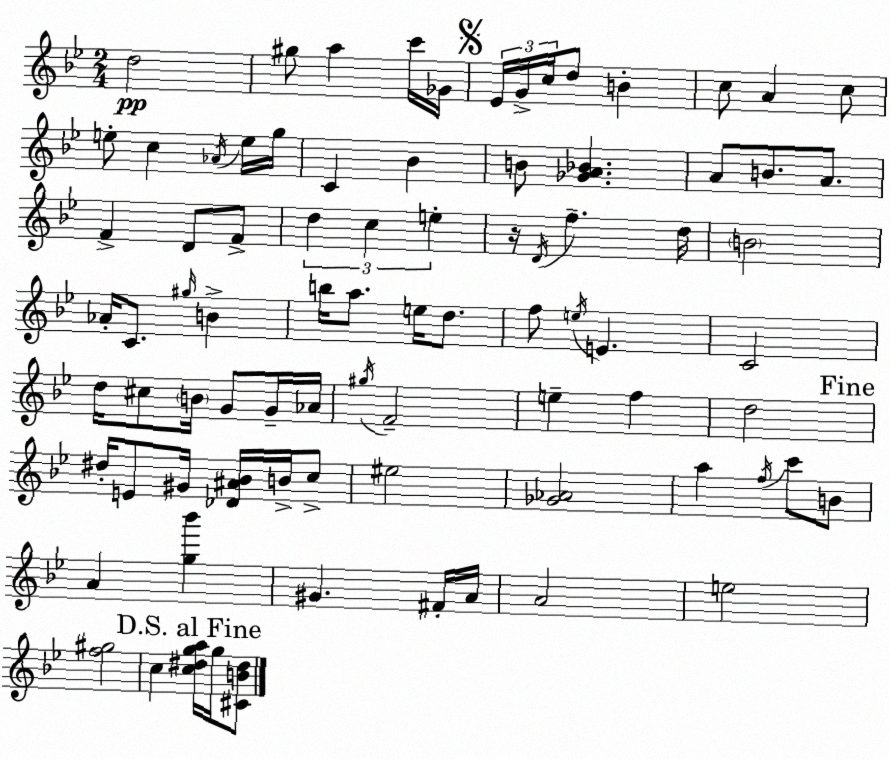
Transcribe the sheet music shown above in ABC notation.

X:1
T:
M:2/4
L:1/8
K:Bb
!pp!d4 | ^g a2 c'/2 _G/2 !segno!| (3E/2 !accent!G/2 c/2 d .=B2 | c A2 c |
.=e c2 {/_A/2} =e/2 g/2 | C2 B2 | =B [_GA_B]3 | A =B3/2 A3/2 |
!accent!F2 D !accent!F | (3d2 c2 .=e2 | z/2 {/D/2} !tenuto!f3 d/2 | =B4 |
._A/2 C3/2 {^g/2} !accent!=B2 | =b/2 a3/2 =e/2 d3/2 | f {/=e/2} =E3 | C4 |
d/2 ^c =B/2 G !tenuto!G/2 _A/2 | {/^g/2} !tenuto!F4 | !tenuto!=e2 f2 | d4 "^Fine"|
.^d/2 =E ^G/2 [_D^AB]/2 !accent!=B/2 !accent!c | ^e4 | [_G_A]4 | a2 {/f/2} c' =B |
A2 [gb']2 | ^G3 .^F/2 A/2 | A4 | =e4 |
[f^g]4 | c2 [c^dga]/2 g/2 [^C=B^d] "^D.S. al Fine"|]